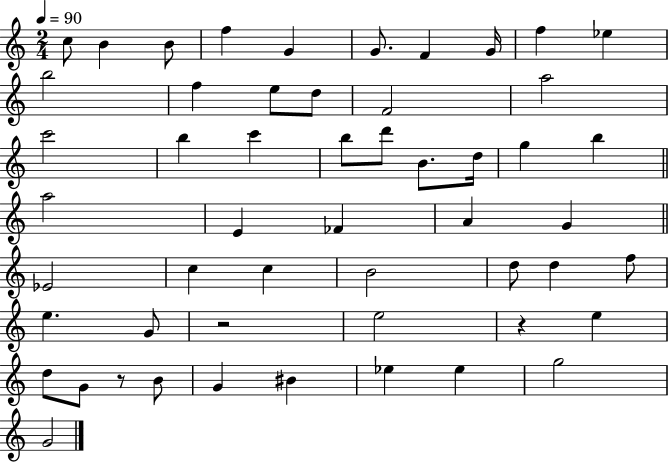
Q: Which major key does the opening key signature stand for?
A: C major